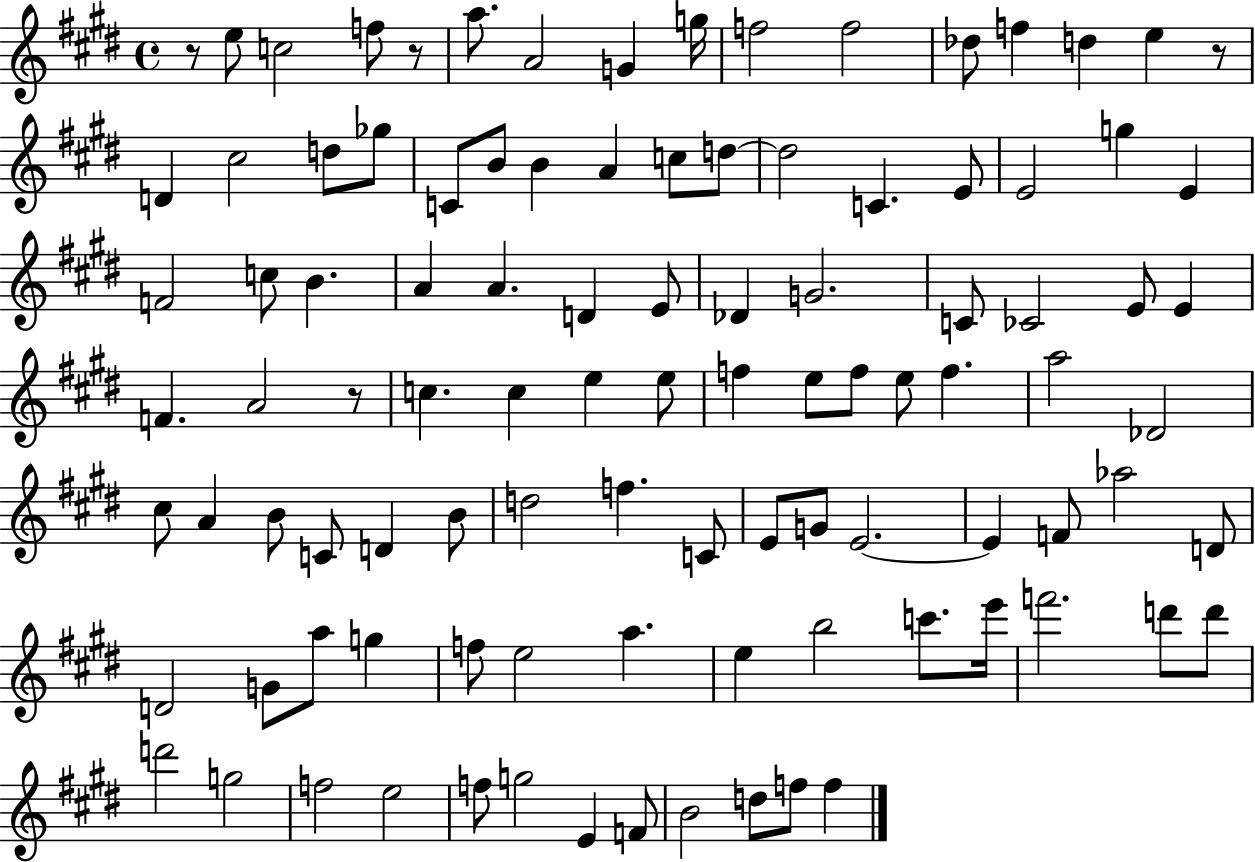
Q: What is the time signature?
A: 4/4